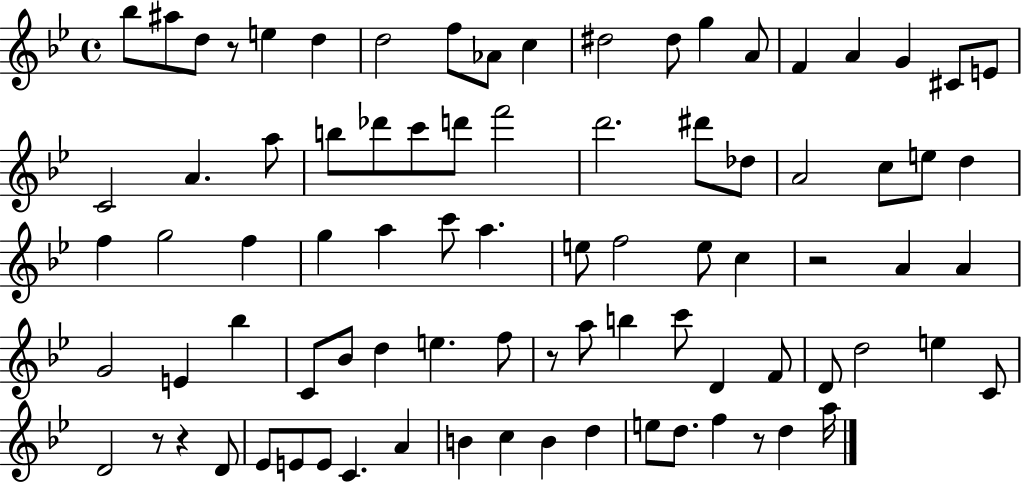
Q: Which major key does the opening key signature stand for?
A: Bb major